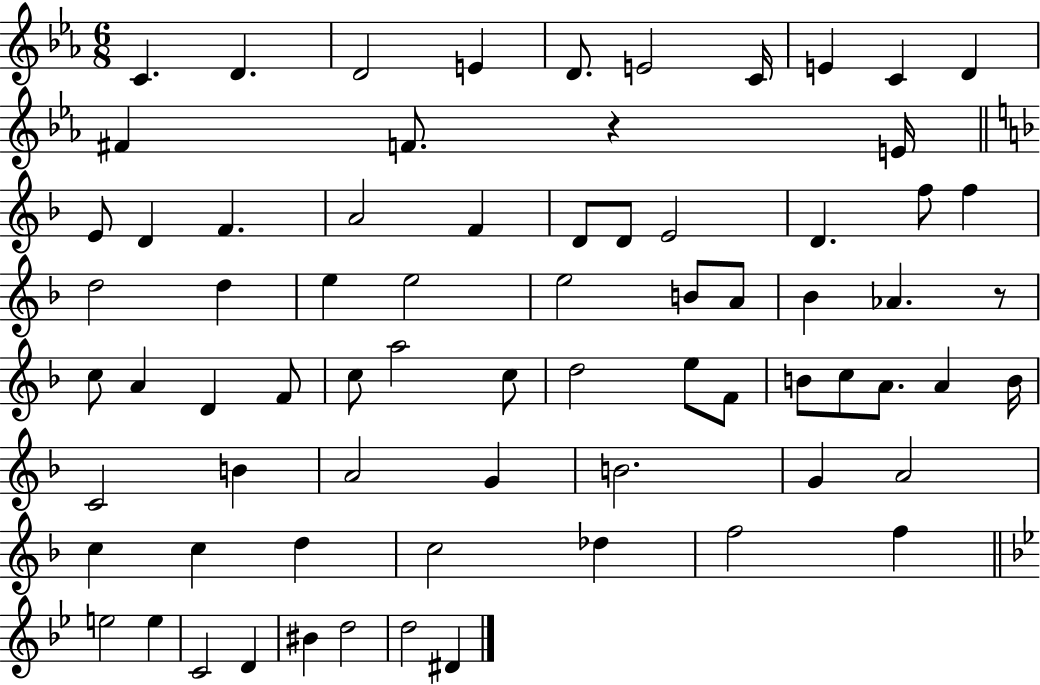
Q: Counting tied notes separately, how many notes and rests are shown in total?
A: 72